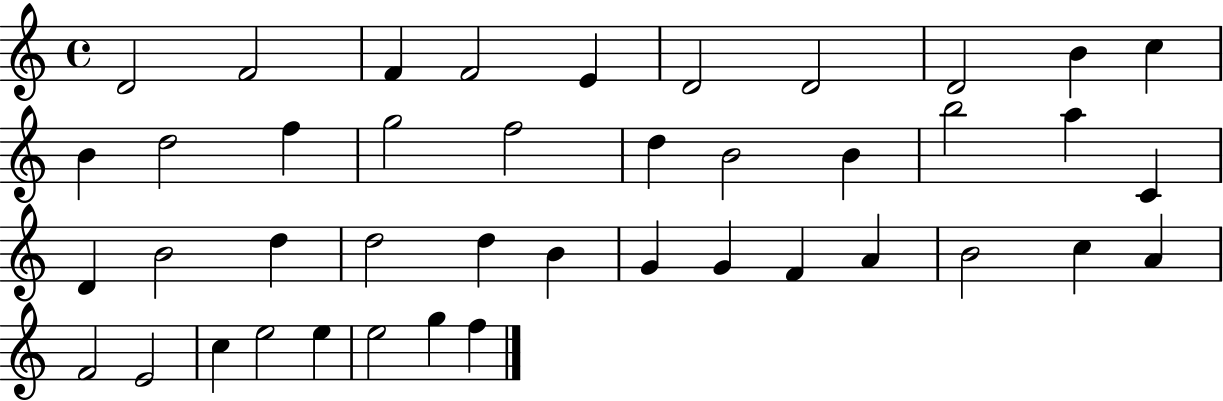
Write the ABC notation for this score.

X:1
T:
M:C
L:1/8
K:C
D4 F4 | F2 F4 E2 | D4 D4 | D4 B2 c2 |
B2 d4 f2 | g4 f4 | d2 B4 B2 | b4 a2 C2 |
D2 B4 d2 | d4 d2 B2 | G2 G2 F2 A2 | B4 c2 A2 |
F4 E4 | c2 e4 e2 | e4 g2 f2 |]